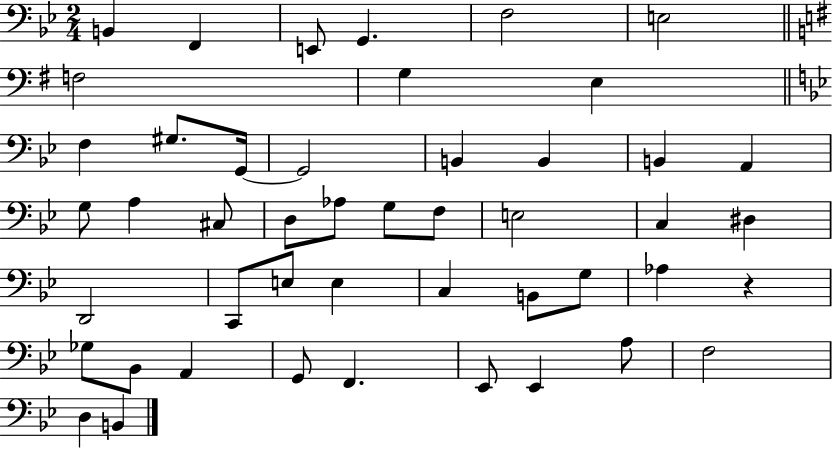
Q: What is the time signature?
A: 2/4